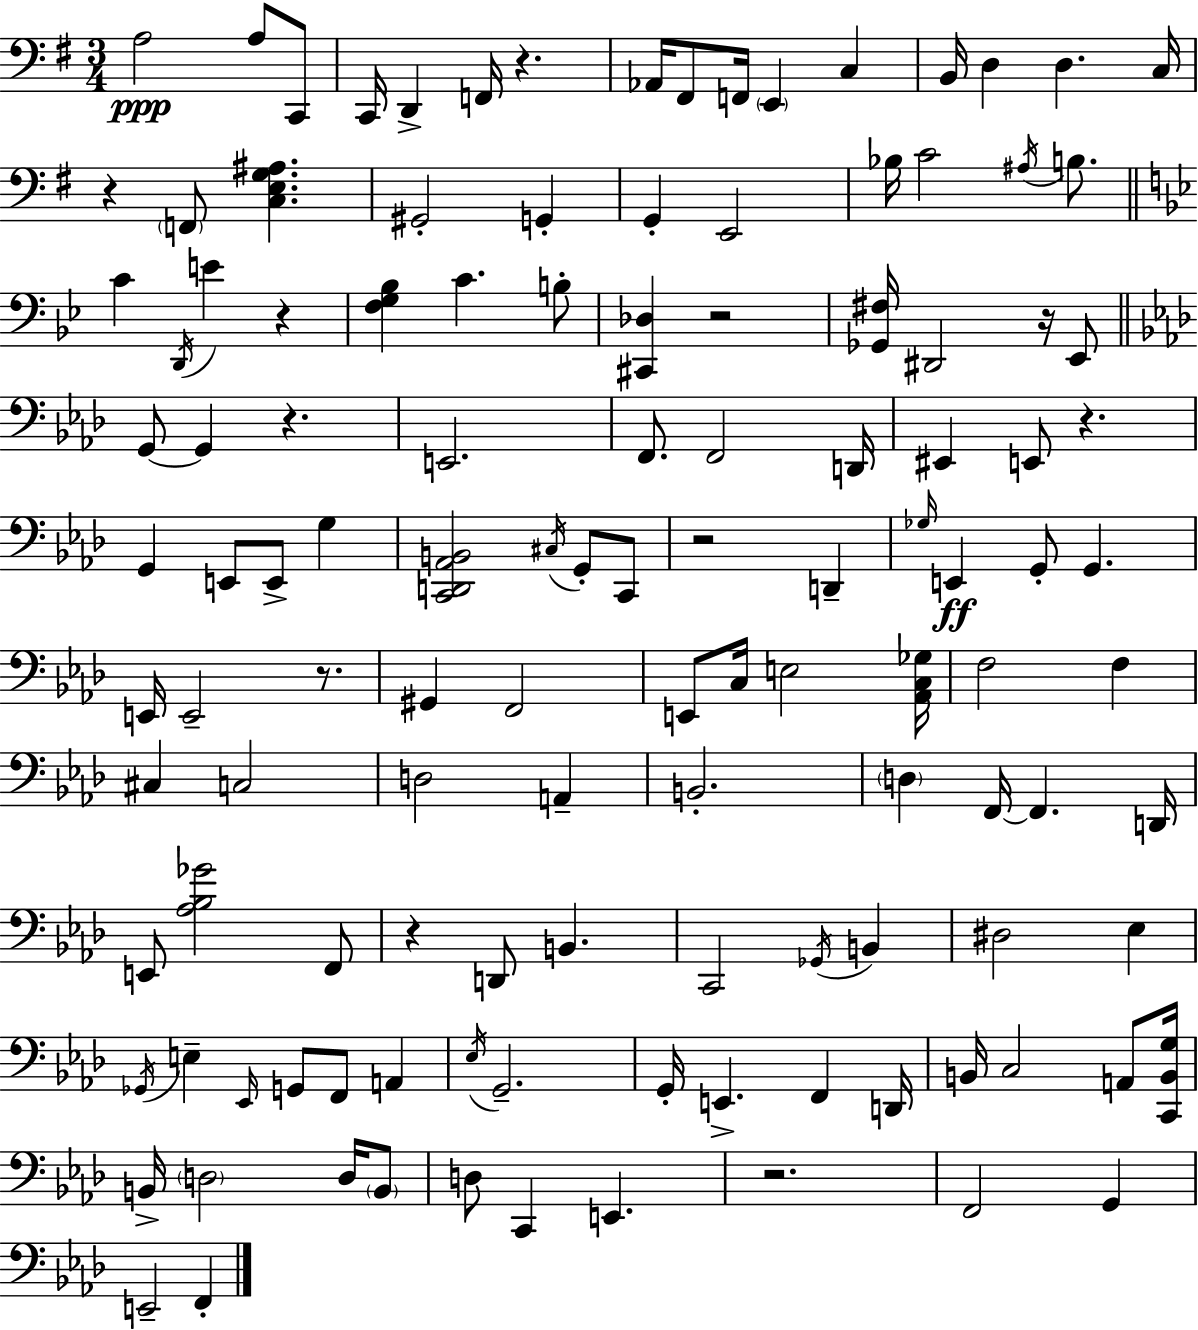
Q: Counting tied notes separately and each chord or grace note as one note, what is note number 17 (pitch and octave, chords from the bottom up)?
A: [C3,E3,G3,A#3]